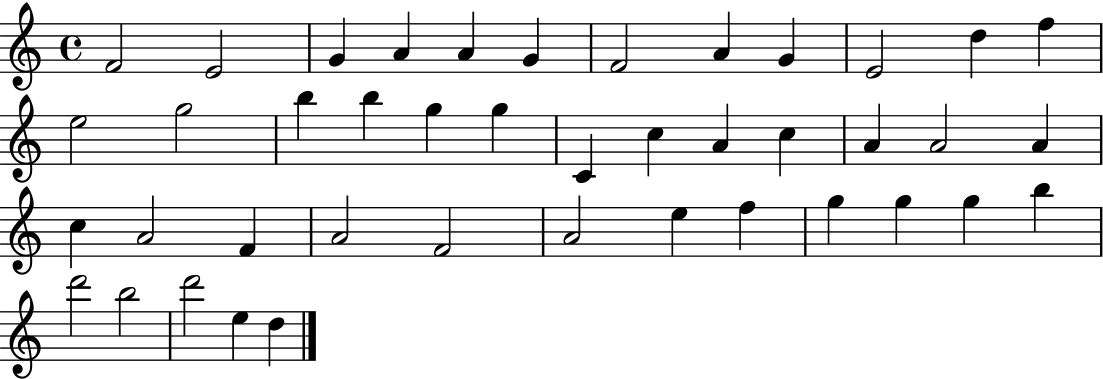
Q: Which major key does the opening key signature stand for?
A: C major